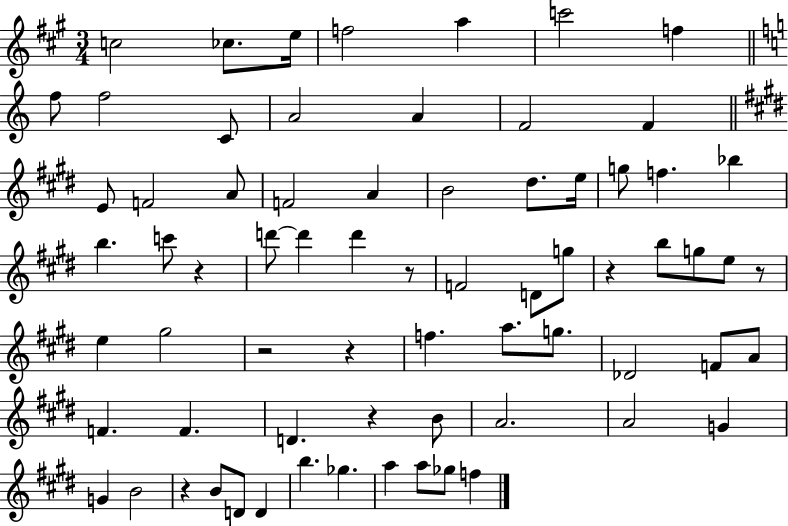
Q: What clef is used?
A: treble